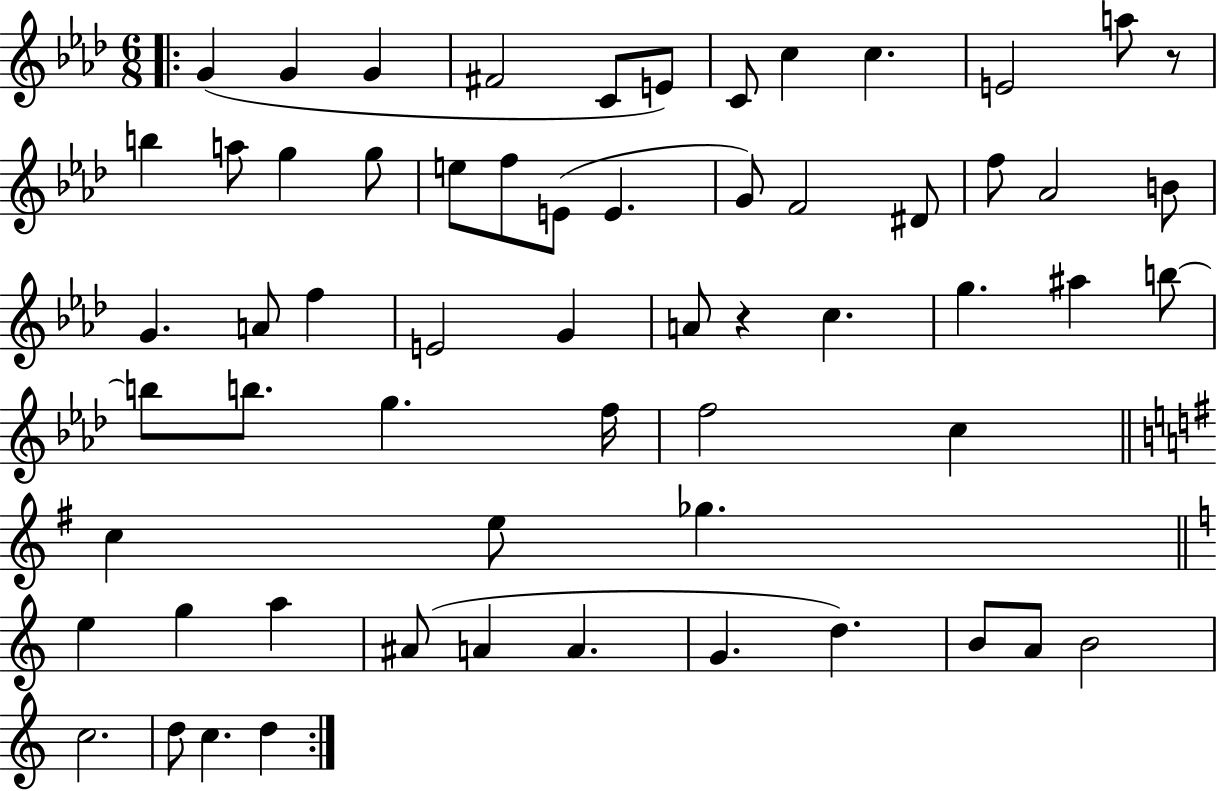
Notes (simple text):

G4/q G4/q G4/q F#4/h C4/e E4/e C4/e C5/q C5/q. E4/h A5/e R/e B5/q A5/e G5/q G5/e E5/e F5/e E4/e E4/q. G4/e F4/h D#4/e F5/e Ab4/h B4/e G4/q. A4/e F5/q E4/h G4/q A4/e R/q C5/q. G5/q. A#5/q B5/e B5/e B5/e. G5/q. F5/s F5/h C5/q C5/q E5/e Gb5/q. E5/q G5/q A5/q A#4/e A4/q A4/q. G4/q. D5/q. B4/e A4/e B4/h C5/h. D5/e C5/q. D5/q